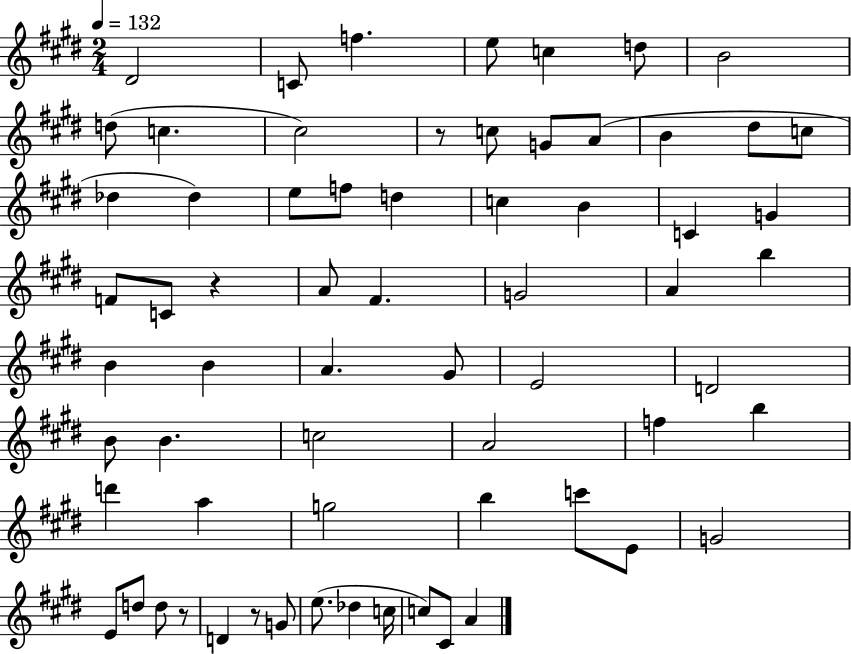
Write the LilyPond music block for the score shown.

{
  \clef treble
  \numericTimeSignature
  \time 2/4
  \key e \major
  \tempo 4 = 132
  dis'2 | c'8 f''4. | e''8 c''4 d''8 | b'2 | \break d''8( c''4. | cis''2) | r8 c''8 g'8 a'8( | b'4 dis''8 c''8 | \break des''4 des''4) | e''8 f''8 d''4 | c''4 b'4 | c'4 g'4 | \break f'8 c'8 r4 | a'8 fis'4. | g'2 | a'4 b''4 | \break b'4 b'4 | a'4. gis'8 | e'2 | d'2 | \break b'8 b'4. | c''2 | a'2 | f''4 b''4 | \break d'''4 a''4 | g''2 | b''4 c'''8 e'8 | g'2 | \break e'8 d''8 d''8 r8 | d'4 r8 g'8 | e''8.( des''4 c''16 | c''8) cis'8 a'4 | \break \bar "|."
}